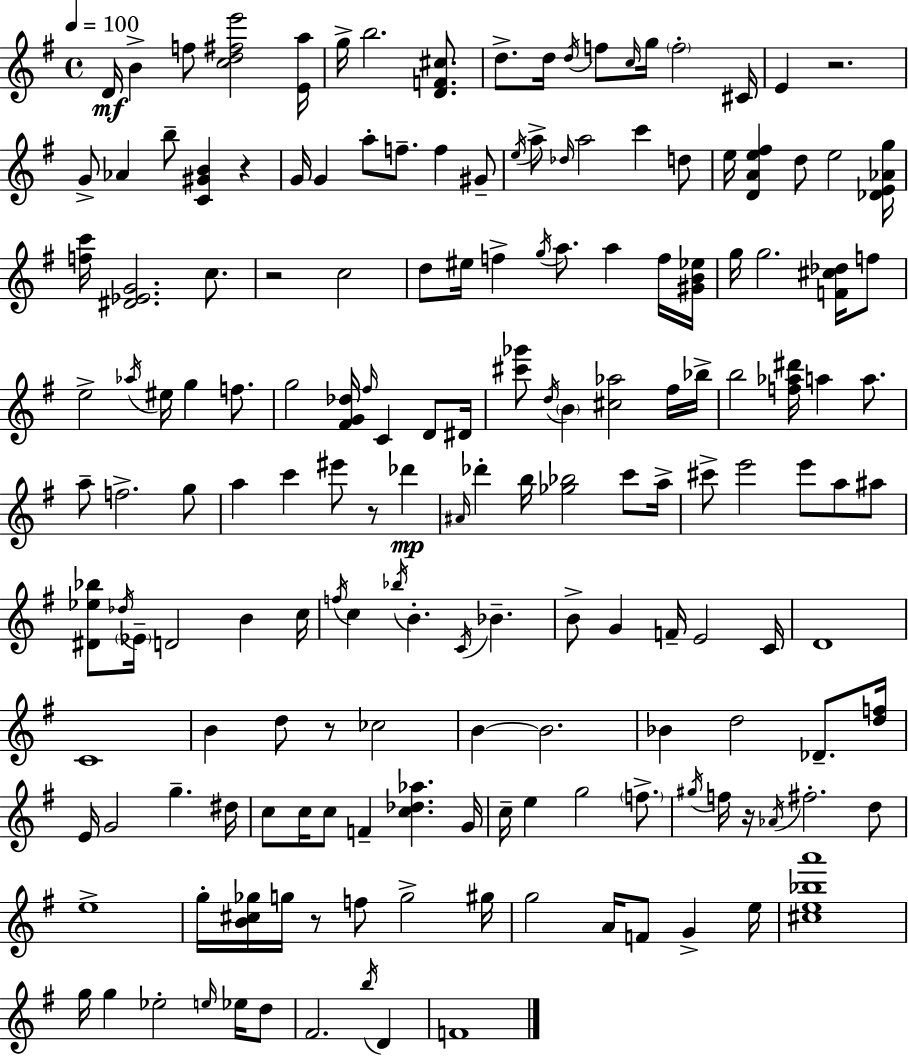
X:1
T:
M:C
L:1/8
Q:1/4=100
K:Em
!mf!D/2 !accent!B2 =f [cd^fe']4 [Ea]/2 | !accent!g/2 b6 [D=F^c]3/2 | !accent!d3/2 d/2 {/d/2} =f {c/2} g/2 .=f4 ^C/2 | E2 z6 |
!accent!G _A2 !tenuto!b [C^GB]2 z2 | G/2 G2 .a !tenuto!=f3/2 =f2 !tenuto!^G | {/e/2} !accent!a {_d/2} a4 c'2 =d | e/2 [DAef]2 d e4 [_DE_Ag]/2 |
[=fc']/2 [^D_EG]6 c3/2 | z4 c4 | d ^e/2 !accent!=f2 {/g/2} a3/2 a2 =f/2 [^GB_e]/2 | g/2 g6 [=F^c_d]/2 =f |
!accent!e4 {/_a/2} ^e/2 g2 =f3/2 | g4 [FG_d]/2 {f/2} C2 =D ^D/2 | [^c'_g'] {/d/2} B2 [^c_a]4 f/2 !accent!_b/2 | b4 [=f_a^d']/2 =a2 =a3/2 |
!tenuto!a !accent!=f6 g | a2 c'2 ^e' z !mp!_d'2 | {^A/2} ._d'2 b/2 [_g_b]4 c' !accent!=a/2 | !accent!^c' e'4 e' a ^a |
[^D_e_b] {/_d/2} !tenuto!_E/2 =D4 =B2 c/2 | {/=f/2} c2 {/_b/2} .=B3 {/C/2} !tenuto!_B3 | !accent!B G2 !tenuto!=F/2 E4 C/2 | D8 |
C8 | B2 d z _c4 | B2- B6 | _B2 d4 !tenuto!_D3/2 [=d=f]/2 |
E/2 G4 !tenuto!g3 ^d/2 | c c/2 c !tenuto!=F2 [c_d_a]3 G/2 | !tenuto!c/2 e2 g4 !accent!=f3/2 | {/^g/2} =f/2 z/2 {/_A/2} .^f6 d |
!accent!e8 | .g/2 [B^c_g]/2 =g/2 z =f !accent!=g4 ^g/2 | g4 A/2 =F !accent!G2 e/2 | [^ce_ba']8 |
g/2 g2 ._e4 {=e/2} _e/2 d | F6 {/b/2} D2 | =F8 |]